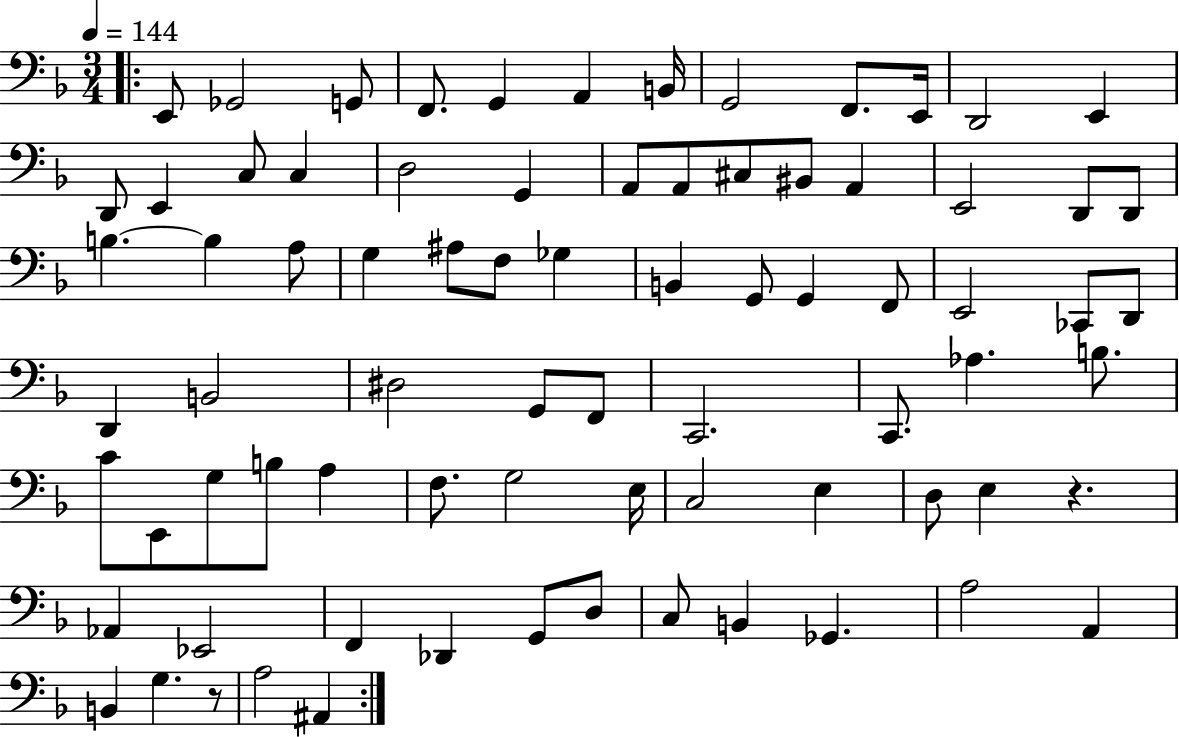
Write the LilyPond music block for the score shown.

{
  \clef bass
  \numericTimeSignature
  \time 3/4
  \key f \major
  \tempo 4 = 144
  \repeat volta 2 { \bar ".|:" e,8 ges,2 g,8 | f,8. g,4 a,4 b,16 | g,2 f,8. e,16 | d,2 e,4 | \break d,8 e,4 c8 c4 | d2 g,4 | a,8 a,8 cis8 bis,8 a,4 | e,2 d,8 d,8 | \break b4.~ b4 a8 | g4 ais8 f8 ges4 | b,4 g,8 g,4 f,8 | e,2 ces,8 d,8 | \break d,4 b,2 | dis2 g,8 f,8 | c,2. | c,8. aes4. b8. | \break c'8 e,8 g8 b8 a4 | f8. g2 e16 | c2 e4 | d8 e4 r4. | \break aes,4 ees,2 | f,4 des,4 g,8 d8 | c8 b,4 ges,4. | a2 a,4 | \break b,4 g4. r8 | a2 ais,4 | }
}